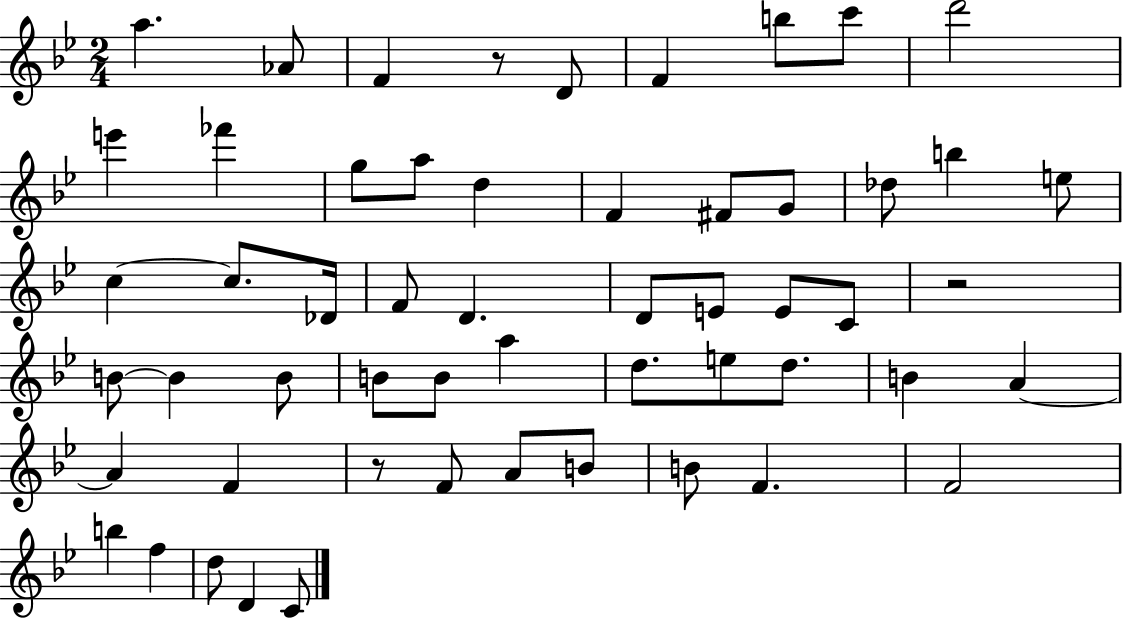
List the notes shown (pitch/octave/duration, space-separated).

A5/q. Ab4/e F4/q R/e D4/e F4/q B5/e C6/e D6/h E6/q Fb6/q G5/e A5/e D5/q F4/q F#4/e G4/e Db5/e B5/q E5/e C5/q C5/e. Db4/s F4/e D4/q. D4/e E4/e E4/e C4/e R/h B4/e B4/q B4/e B4/e B4/e A5/q D5/e. E5/e D5/e. B4/q A4/q A4/q F4/q R/e F4/e A4/e B4/e B4/e F4/q. F4/h B5/q F5/q D5/e D4/q C4/e